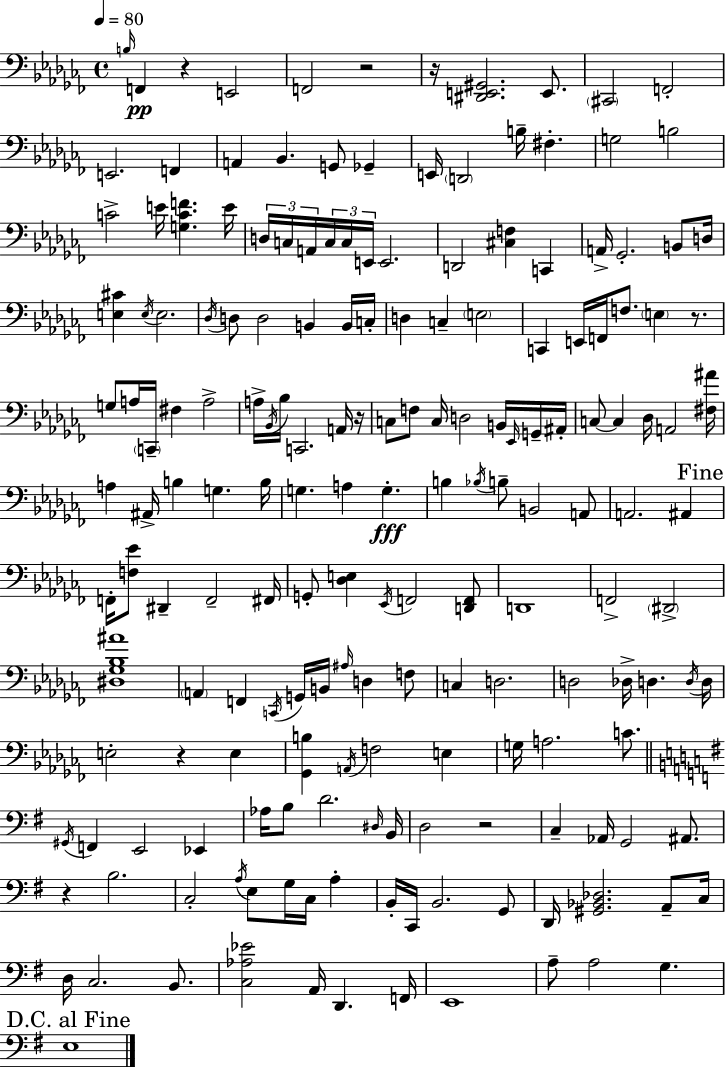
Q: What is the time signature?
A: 4/4